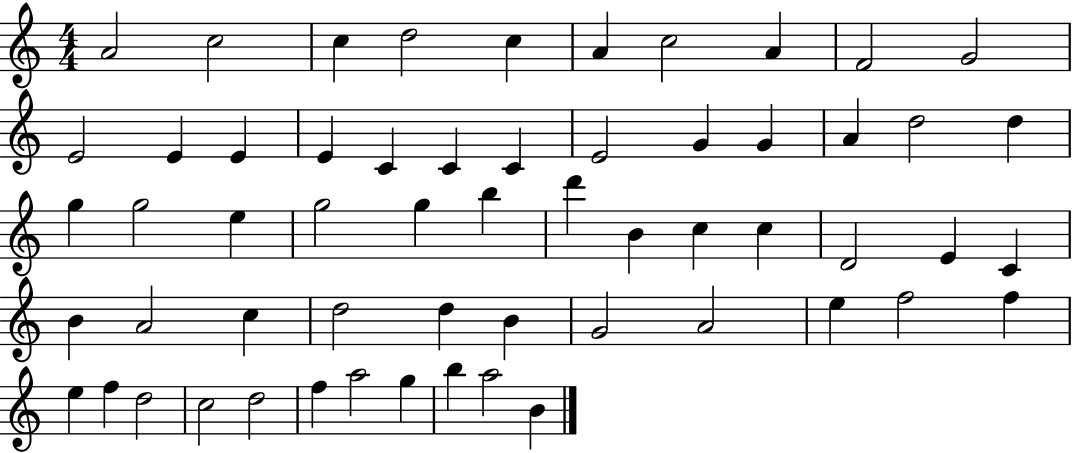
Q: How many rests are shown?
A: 0